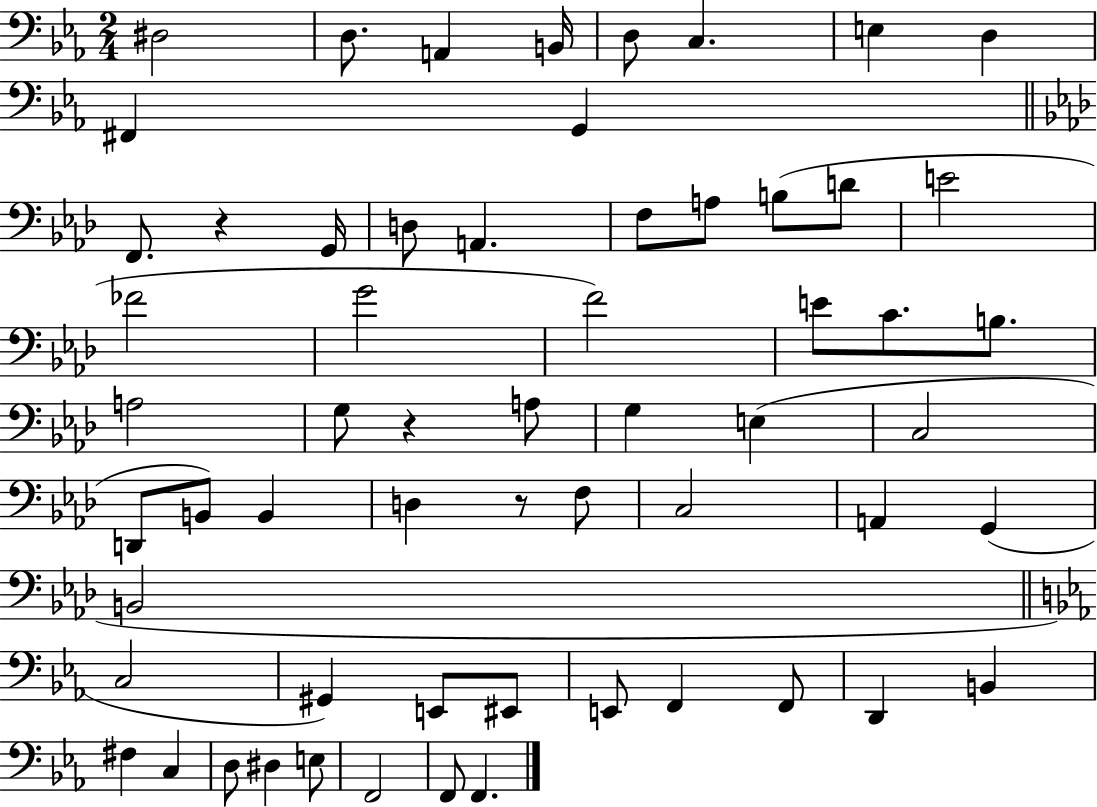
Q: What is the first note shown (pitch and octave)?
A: D#3